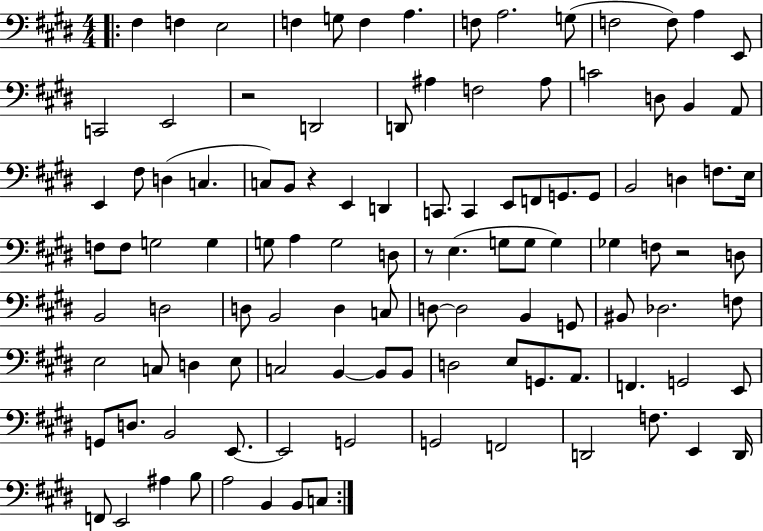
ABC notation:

X:1
T:
M:4/4
L:1/8
K:E clef=bass
|: F,2 =F,2 E,4 | =F,2 =G, =F,2 A,3 | =F, A,6 (=G, | =F,4 =F,) A,2 E,, |
=C,,4 E,,4 | z4 =D,,4 | =D,, ^A,2 =F,4 ^A, | =C4 =D, B,,2 A,, |
E,,2 F, (=D,2 =C,3 | =C,) B,, z2 E,,2 =D,,2 | =C,,3/2 =C,,2 E,, =F,, =G,,3/2 =G,, | B,,4 =D,2 =F,3/2 E,/2 |
=F, =F, =G,4 =G,2 | =G, A,2 =G,4 =D, | z (E,3 =G, =G, =G,2) | _G,2 =F, z4 =D, |
B,,4 =D,4 | =D, B,,4 =D,2 =C, | =D,- =D,4 B,,2 =G,, | ^B,, _D,6 =F, |
E,4 =C, =D,2 E, | =C,4 B,,2- B,, B,, | =D,4 E, =G,,3/2 A,,3/2 | =F,,3 =G,,4 E,, |
=G,, =D,3/2 B,,4 E,,3/2- | E,,4 =G,,4 | =G,,4 =F,,4 | =D,,4 =F,3/2 E,,2 =D,,/2 |
=F,, E,,4 ^A,2 B, | A,4 B,,2 B,, =C, :|